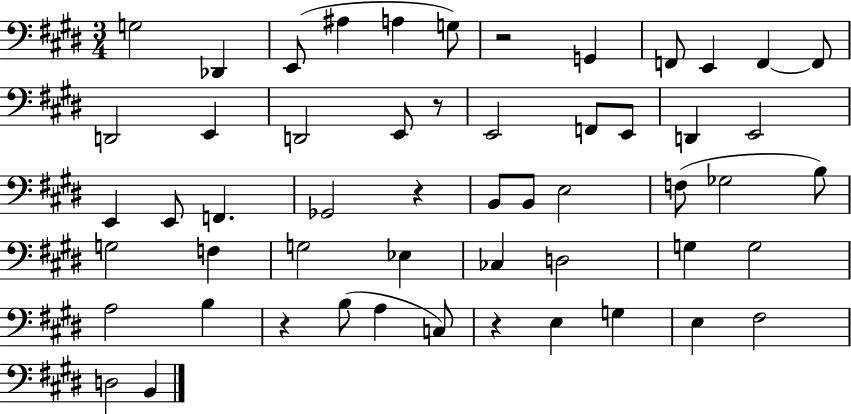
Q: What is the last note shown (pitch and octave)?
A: B2